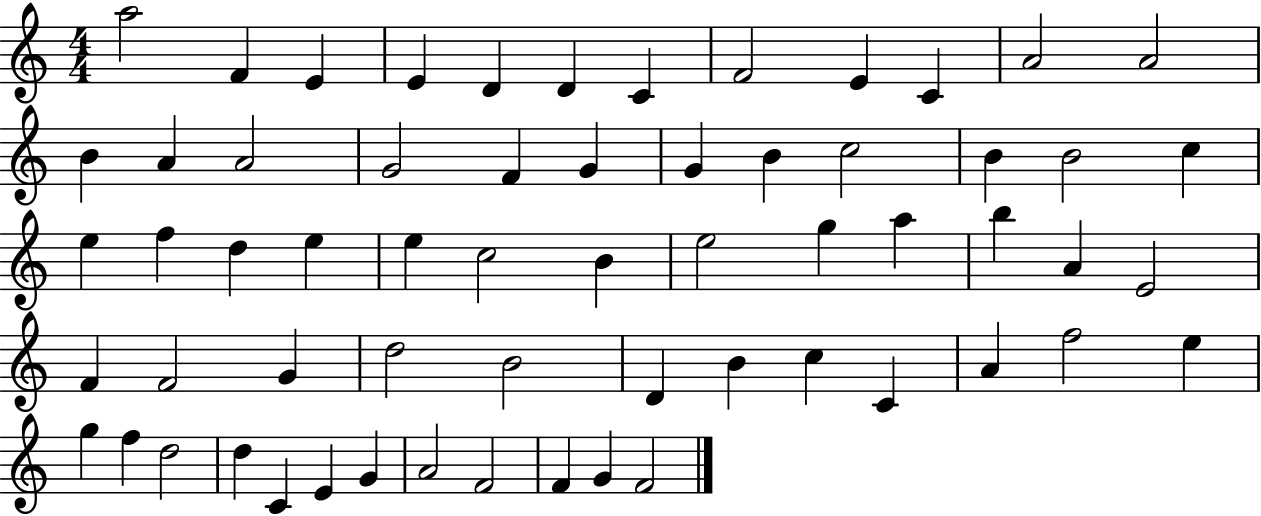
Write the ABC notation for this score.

X:1
T:
M:4/4
L:1/8
K:C
a4 F2 E2 | E2 D2 D2 C2 | F4 E2 C2 | A4 A4 |
B2 A2 A4 | G4 F2 G2 | G2 B2 c4 | B2 B4 c2 |
e2 f2 d2 e2 | e2 c4 B2 | e4 g2 a2 | b2 A2 E4 |
F2 F4 G2 | d4 B4 | D2 B2 c2 C2 | A2 f4 e2 |
g2 f2 d4 | d2 C2 E2 G2 | A4 F4 | F2 G2 F4 |]